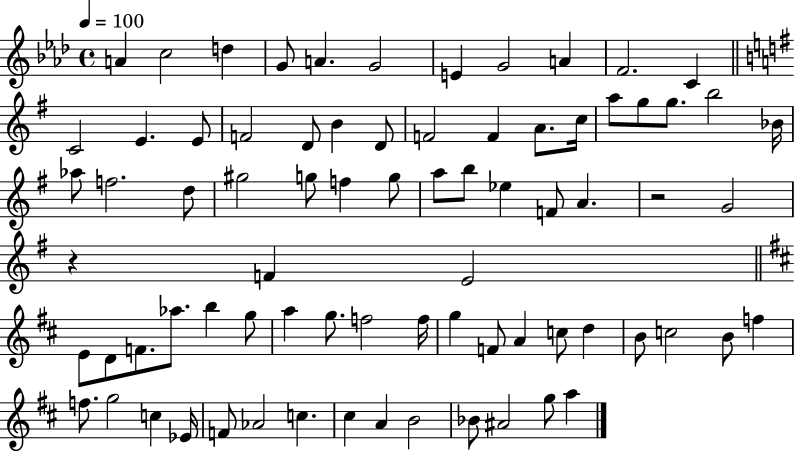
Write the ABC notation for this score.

X:1
T:
M:C
L:1/8
Q:1/4=100
K:Ab
=A2 c4 =d2 | G =A3 G4 | =E2 G4 =A2 | F6 C2 ||
K:Em
C4 E3 E | =F4 D B2 D | =F4 =F2 A3/2 c/2 | a g g3/2 b4 _B/2 |
_a =f6 d | ^g4 =g =f2 =g | a b _e2 =F A3 | z4 G4 |
z2 =F2 E4 ||
K:D
E D =F3/2 _a3/2 b2 g | a2 g3/2 =f4 =f/2 | g2 =F A2 =c d2 | B =c4 B =f2 |
=f3/2 g4 =c2 _E/2 | =F _A4 =c3 | c2 A2 B4 | _B ^A4 g =a2 |]